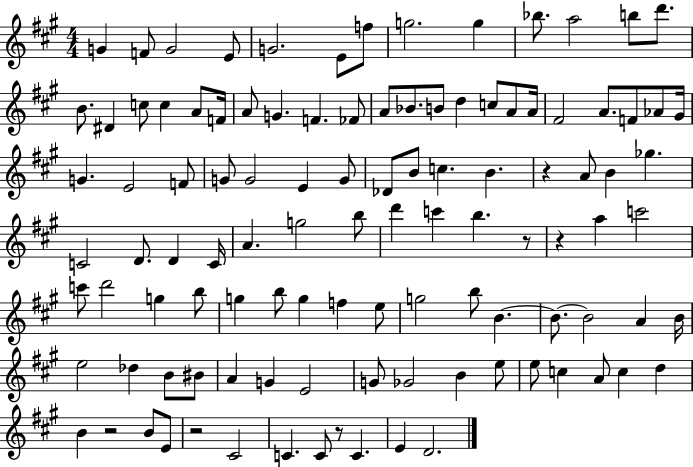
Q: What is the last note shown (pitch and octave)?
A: D4